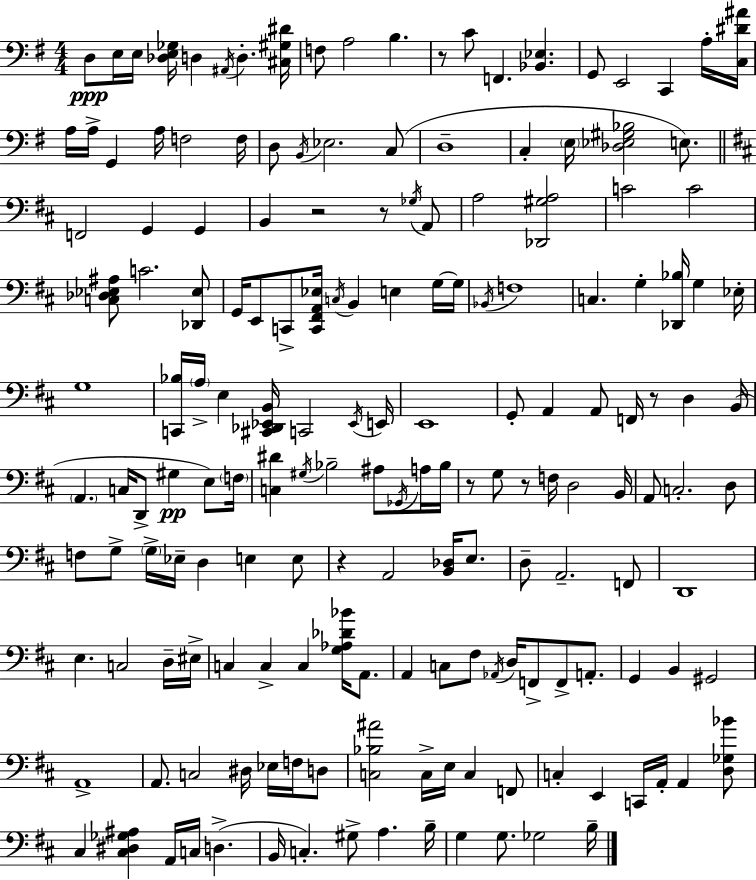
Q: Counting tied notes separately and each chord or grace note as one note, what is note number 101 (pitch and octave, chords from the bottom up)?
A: G3